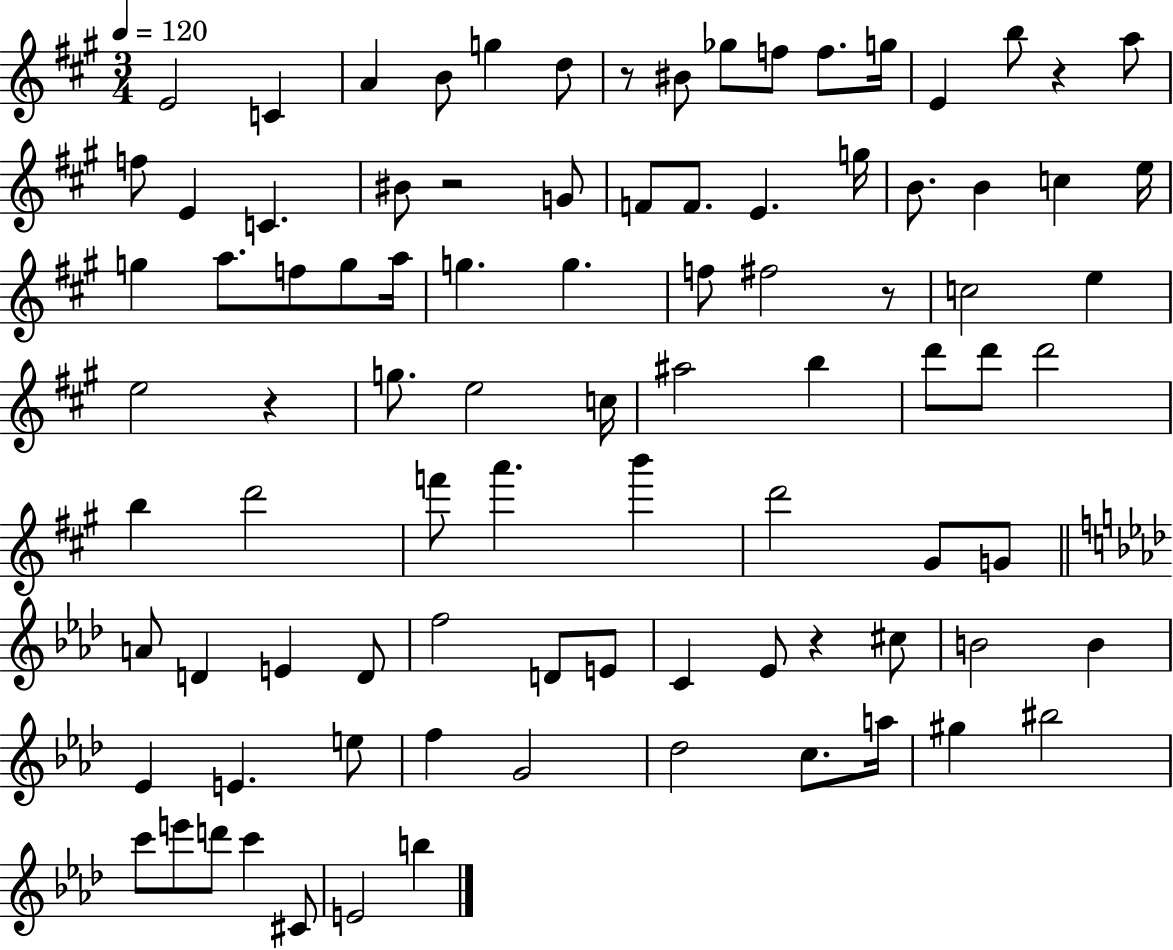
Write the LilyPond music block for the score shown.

{
  \clef treble
  \numericTimeSignature
  \time 3/4
  \key a \major
  \tempo 4 = 120
  e'2 c'4 | a'4 b'8 g''4 d''8 | r8 bis'8 ges''8 f''8 f''8. g''16 | e'4 b''8 r4 a''8 | \break f''8 e'4 c'4. | bis'8 r2 g'8 | f'8 f'8. e'4. g''16 | b'8. b'4 c''4 e''16 | \break g''4 a''8. f''8 g''8 a''16 | g''4. g''4. | f''8 fis''2 r8 | c''2 e''4 | \break e''2 r4 | g''8. e''2 c''16 | ais''2 b''4 | d'''8 d'''8 d'''2 | \break b''4 d'''2 | f'''8 a'''4. b'''4 | d'''2 gis'8 g'8 | \bar "||" \break \key aes \major a'8 d'4 e'4 d'8 | f''2 d'8 e'8 | c'4 ees'8 r4 cis''8 | b'2 b'4 | \break ees'4 e'4. e''8 | f''4 g'2 | des''2 c''8. a''16 | gis''4 bis''2 | \break c'''8 e'''8 d'''8 c'''4 cis'8 | e'2 b''4 | \bar "|."
}